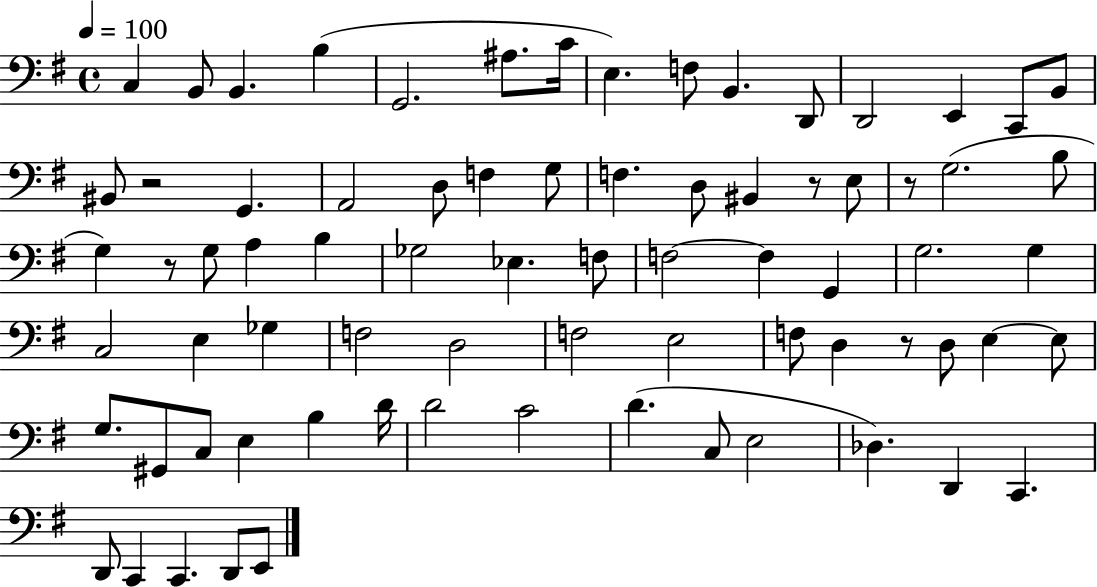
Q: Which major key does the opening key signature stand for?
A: G major